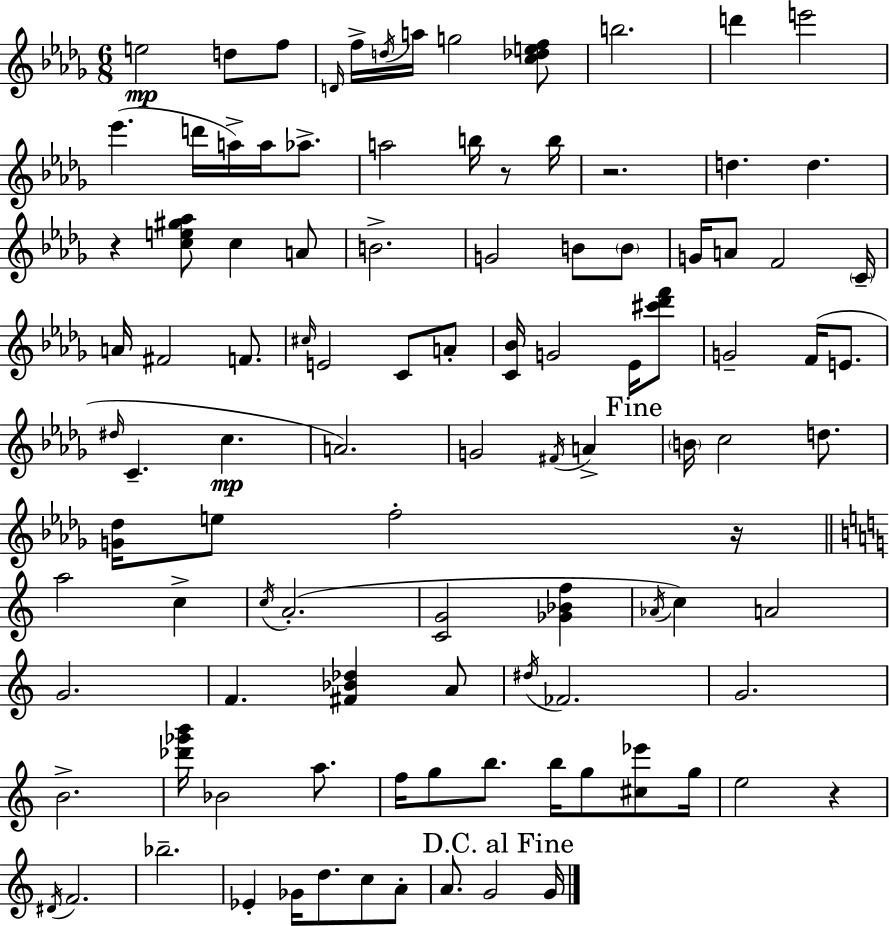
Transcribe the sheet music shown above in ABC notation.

X:1
T:
M:6/8
L:1/8
K:Bbm
!mp!=e4 =d f | {=D/2} !accent!f/2 {/=d/2} =a/2 =g4 [c_d=ef] | =b6 | =d'2 =e'4 |
(e'3 =d'/2 !accent!=a/2) =a/2 !accent!_a3/2 | =a4 =b/2 z =b/2 | z6 | =d3 =d3 |
z2 [c=e^ga] c2 =A | !accent!=B6 | =G4 =B =B | =G/2 =A F4 !tenuto!C/2 |
=A/2 ^F4 =F3/2 | {^c/2} =E4 =C .=A | [CB]/2 =G4 E/2 [^c'd'f'] | !tenuto!=G4 (F/2 =E3/2 |
{^d/2} !tenuto!C3 !mp!c3 | =A6) | =G4 {/^F/2} !accent!=A2 "^Fine"| =B/2 c4 =d3/2 |
[=Gd]/2 =e .f4 z/2 ||
K:C
a4 !accent!c2 | {/c/2} (.A6 | [CG]4 [_G_Bf]2 | {/_A/2} c2) =A4 |
G6 | F3 [^F_B_d]2 A | {/^d/2} _F6 | G6 |
!accent!B6 | [_d'_g'b']/2 _B4 a3/2 | f/2 g b3/2 b/2 g [^c_e'] g/2 | e4 z2 |
{/^D/2} F6 | !tenuto!_b6 | ._E2 _G/2 d3/2 c .A | A3/2 G4 G/2 "^D.C. al Fine"|]